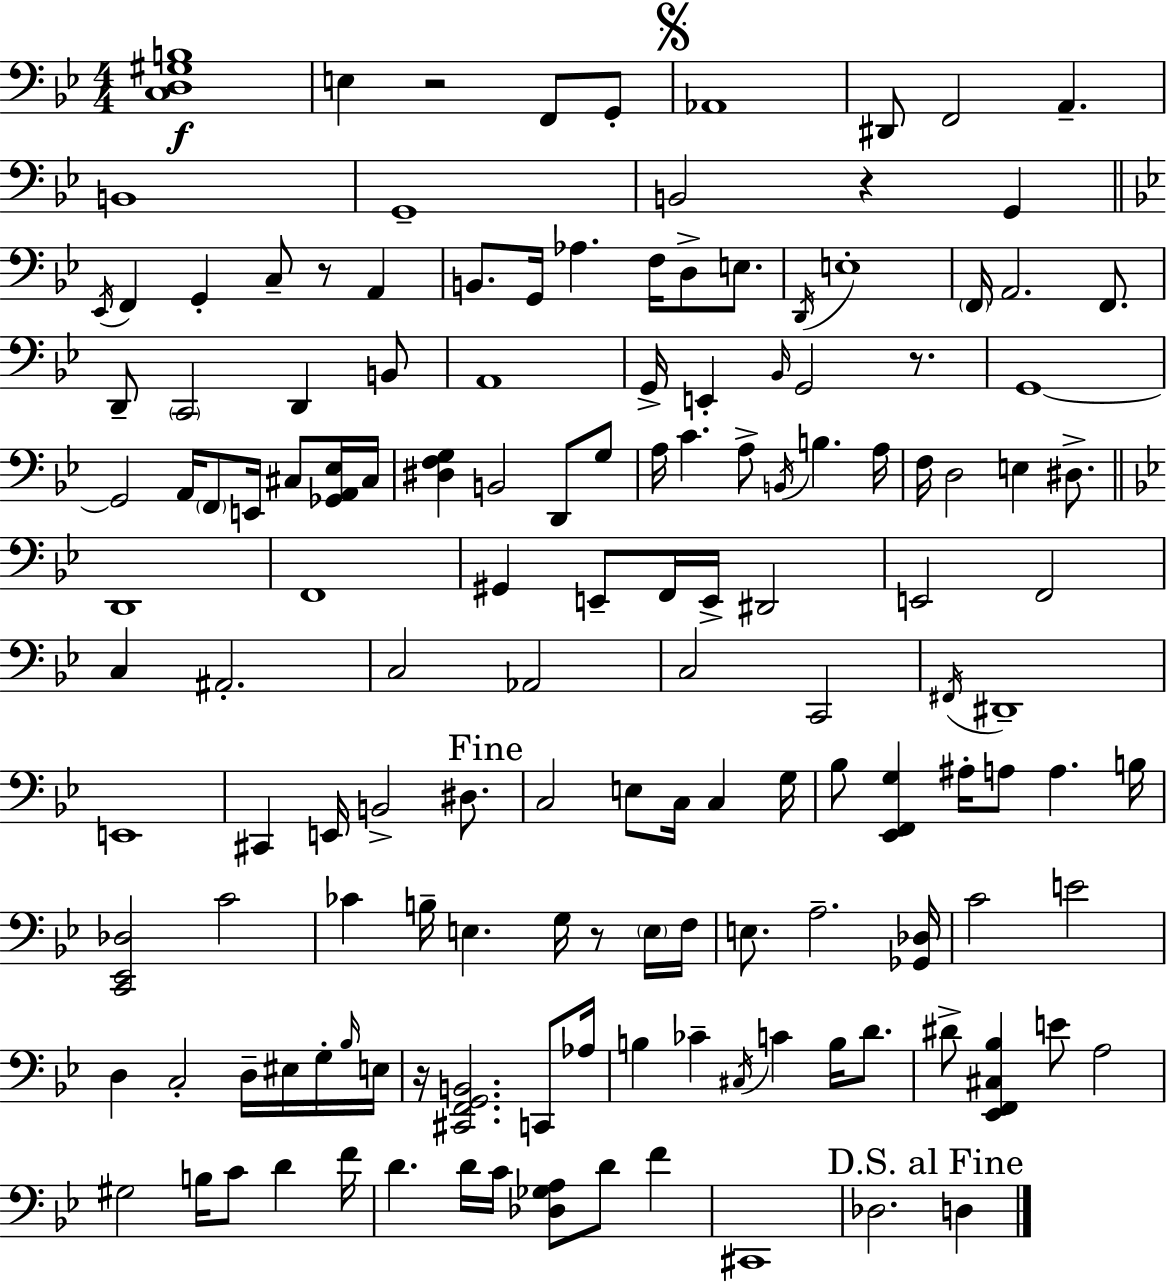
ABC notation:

X:1
T:
M:4/4
L:1/8
K:Bb clef=bass
!f![C,D,^G,=B,]8 | =E,2 z4 F,, .G,, !segno!| _A,,8 | ^D,, F,,4 !tenuto!A,,3 |
=B,,8 | !tenuto!G,,8 | =B,,4 z2 G,,2 ||
K:Bb clef=bass
{/E,,/2} F,,2 .G,,2 !tenuto!C, z A,,2 | =B,,3/2 G,,/2 _A,3 F,/2 !accent!D, =E,3/2 | {/D,,/2} .=E,8 | F,,/2 A,,6 F,,3/2 |
!tenuto!D,, C,,4 D,,2 =B,, | A,,8 | !accent!G,,/2 .=E,,2 {B,,/2} G,,4 z3/2 | G,,8- |
G,,4 A,,/2 F,, =E,,/2 ^C, [_G,,A,,_E,]/2 ^C,/2 | [^D,F,G,]2 =B,,4 =D,, G, | A,/2 C3 !accent!A, {/=B,,/2} =B,3 A,/2 | F,/2 D,4 =E,2 !accent!^D,3/2 ||
K:Bb clef=bass
D,,8 | F,,8 | ^G,,2 !tenuto!=E,, F,,/2 !accent!=E,,/2 ^D,,4 | =E,,4 F,,4 |
C,2 .^A,,6 | C,4 _A,,4 | C,4 C,,4 | {/^F,,/2} !tenuto!^D,,8 |
=E,,8 | ^C,,2 =E,,/2 !accent!=B,,4 ^D,3/2 "^Fine"| C,4 =E, C,/2 C,2 G,/2 | B, [E,,F,,G,]2 .^A,/2 =A, =A,3 =B,/2 |
[C,,E,,_D,]4 C4 | _C2 !tenuto!=B,/2 =E,3 G,/2 z =E,/2 F,/2 | =E,3/2 !tenuto!A,6 [_G,,_D,]/2 | C4 =E4 |
D,2 .C,4 !tenuto!D,/2 ^E,/2 .G,/2 {B,/2} =E,/2 | z/2 [^C,,F,,G,,=B,,]6 =C,, _A,/2 | =B,2 !tenuto!_C2 {/^C,/2} =C2 =B,/2 D3/2 | !accent!^D [E,,F,,^C,B,]2 =E A,4 |
^G,4 =B,/2 C D2 F/2 | D3 D/2 C/2 [_D,_G,A,] =D F2 | ^C,,8 | _D,6 =D,2 "^D.S. al Fine"|]